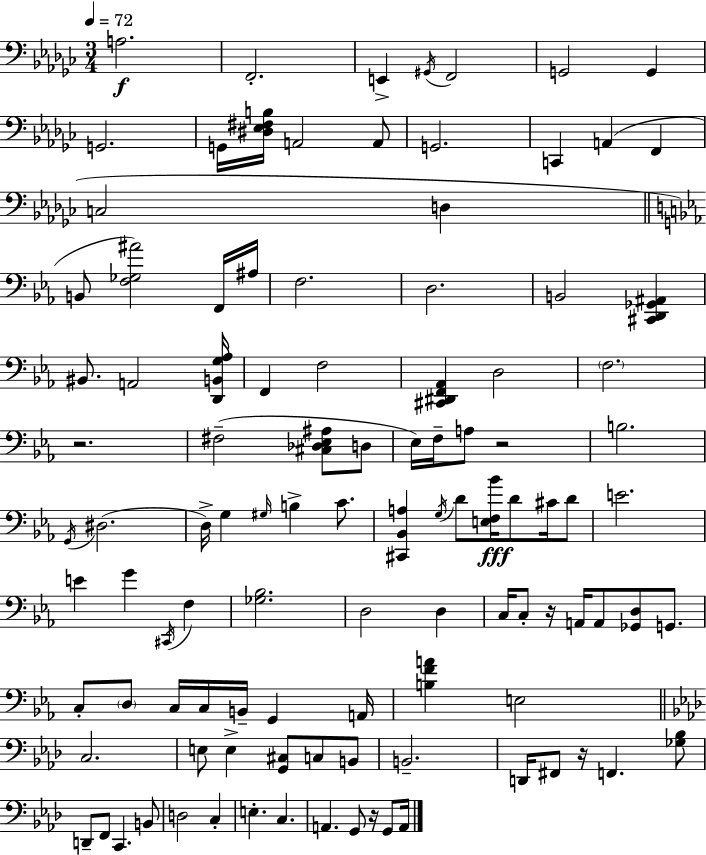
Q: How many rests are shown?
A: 5